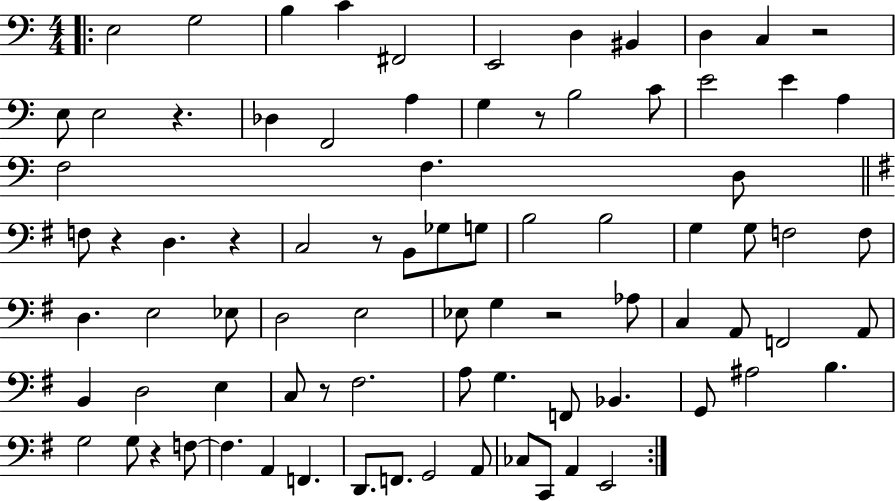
E3/h G3/h B3/q C4/q F#2/h E2/h D3/q B#2/q D3/q C3/q R/h E3/e E3/h R/q. Db3/q F2/h A3/q G3/q R/e B3/h C4/e E4/h E4/q A3/q F3/h F3/q. D3/e F3/e R/q D3/q. R/q C3/h R/e B2/e Gb3/e G3/e B3/h B3/h G3/q G3/e F3/h F3/e D3/q. E3/h Eb3/e D3/h E3/h Eb3/e G3/q R/h Ab3/e C3/q A2/e F2/h A2/e B2/q D3/h E3/q C3/e R/e F#3/h. A3/e G3/q. F2/e Bb2/q. G2/e A#3/h B3/q. G3/h G3/e R/q F3/e F3/q. A2/q F2/q. D2/e. F2/e. G2/h A2/e Cb3/e C2/e A2/q E2/h